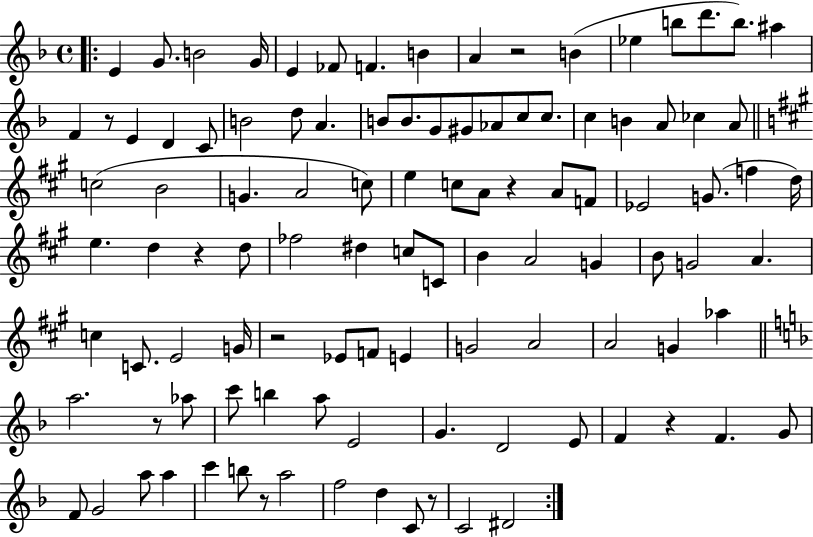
X:1
T:
M:C
L:1/8
K:F
|: E2 G3/2 =B4 G/2 | E2 _F =F3 =B2 | A2 z4 (=B2 | _e2 =b d'3/2 =b3/2) ^a2 |
F2 z E2 D2 C | =B4 d A3 | =B =B3/2 G ^G _A c c3/2 | c2 =B2 A _c2 A ||
K:A
(=c4 B4 | =G3 A4 =c) | e2 =c A z2 A =F | _E4 (=G3/2 =f2 d/2) |
e3 d2 z2 d | _f4 ^d2 =c =C | B2 A4 =G2 | B =G4 A3 |
=c2 =C3/2 E4 =G/2 | z4 _E =F =E2 | =G4 A4 | A4 =G2 _a2 ||
K:Dm
a6 z _a | c' =b2 a E4 | G3 D4 E | F2 z2 F3 G |
F G4 a a2 | c'2 =b z a4 | f4 d2 C z | C4 ^D4 :|